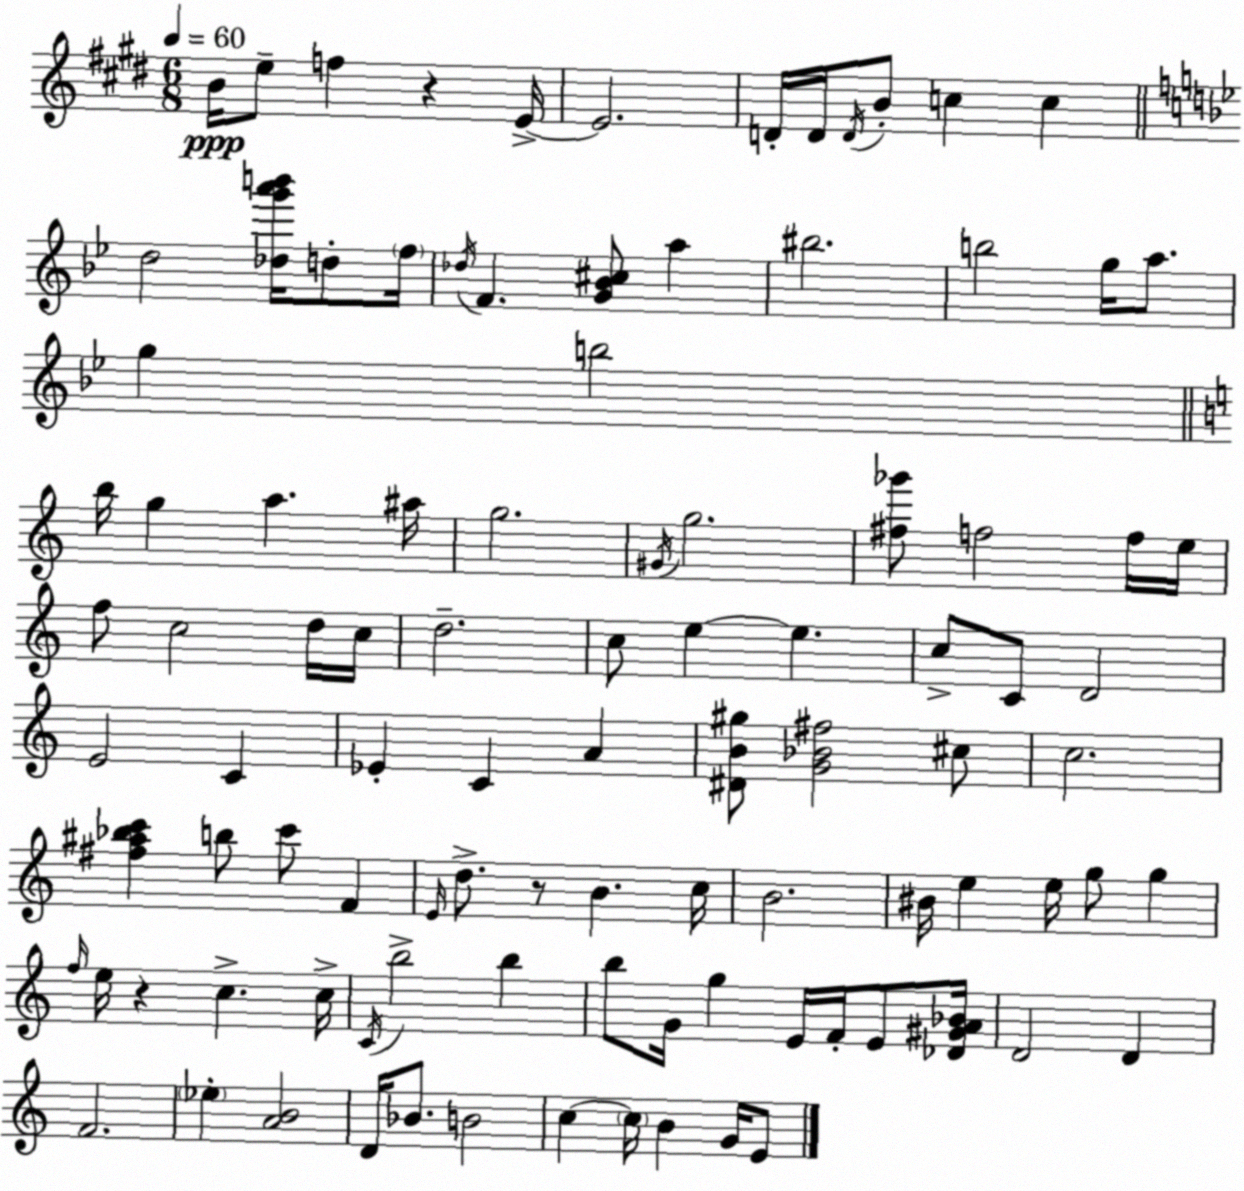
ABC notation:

X:1
T:
M:6/8
L:1/8
Q:1/4=60
K:E
!ppp!B/2 !tenuto!e =f2 z2 !accent!E/2- | E6 | .=D/2 =D/2 {/=D/2} .B =c2 =c2 ||
K:Gm
d4 [_dg'a'=b']/2 .=d f/2 | {/_d/2} F3 [GB^c] a2 | ^b6 | =b4 g/2 a3/2 |
g2 =b4 ||
K:C
b/2 g2 a3 ^a/2 | g6 | {/^G/2} =g6 | [^f_g'] =f4 =f/2 e/2 |
f c4 d/2 c/2 | !tenuto!d6 | c e2- e3 | !accent!c C D4 |
E4 C2 | ._E2 C2 A2 | [^DB^g] [=G_B^f]4 ^c | c6 |
[^f^a_bc']2 =b c' =F2 | {E/2} !accent!d3/2 z B3 c/2 | B6 | ^B/2 e2 e/2 g g2 |
{f/2} e/2 z2 !accent!c3 !accent!c/2 | {/C/2} !accent!b4 b2 | b G/2 g2 E/2 .F/2 E [_D^GA_B]/2 | D4 D2 |
F6 | ._e2 [AB]4 | D/2 _B3/2 =B4 | c2- c/2 B2 G/2 E |]